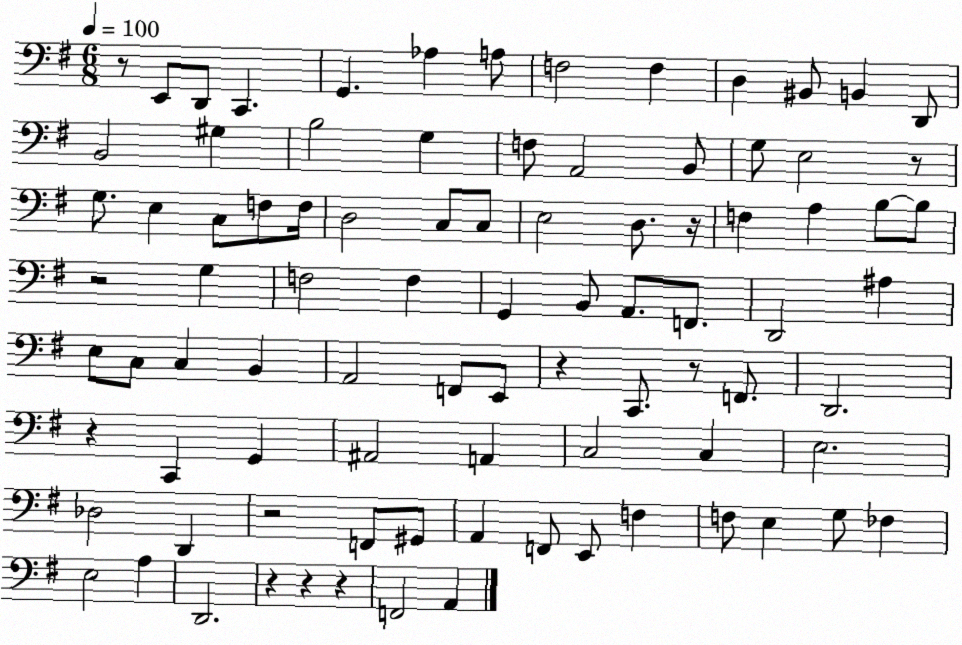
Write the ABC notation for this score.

X:1
T:
M:6/8
L:1/8
Q:1/4=100
K:G clef=bass
z E,, D,, C,,3 | G,,3 _A,2 =A, | =F,4 =F,2 | D,2 ^B,, =B,,2 D,, |
B,,4 ^G,2 | B,4 G,2 | =F, A,,4 B,, | G, E,4 z |
G,3/2 E,2 C, =F, =F,/2 | D,4 C, C, | E,4 D,3/2 z/2 | =F,2 A,2 B,- B, |
z4 G,2 | =F,4 =F,2 | G,,2 B,, A,,3/2 =F,,3/2 | D,,4 ^A,2 |
E, C, C,2 B,,2 | A,,4 =F,, E,, | z2 C,,3/2 z =F,,3/2 | D,,6 |
z2 C,,2 G,,2 | ^A,,4 =A,,2 | C,4 C,2 | E,6 |
_D,4 =D,,2 | z4 =F,, ^G,, | A,,2 =F,, E,, =F,2 | =F, E,2 G, _F,2 |
E,4 A,2 | D,,6 | z2 z2 z2 | =F,,4 A,,2 |]